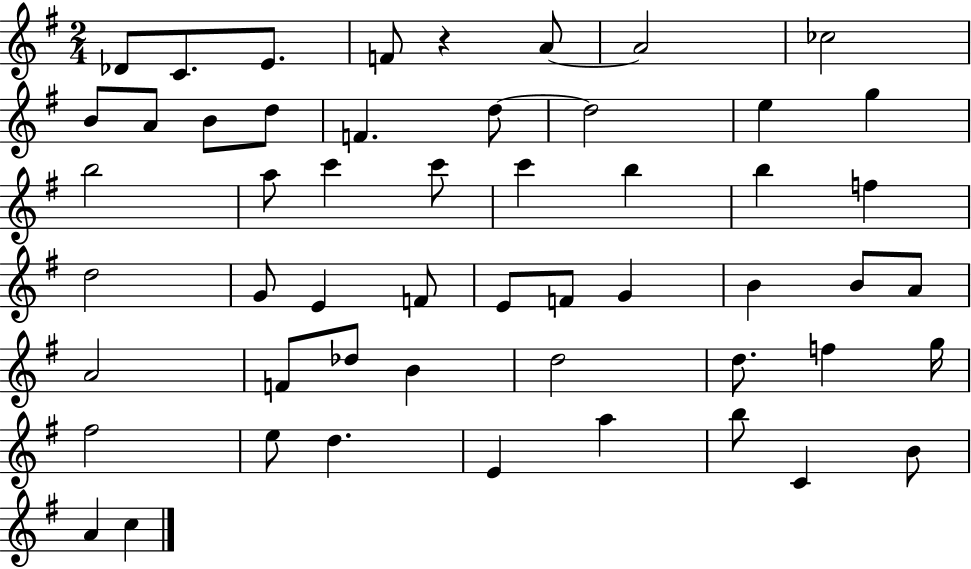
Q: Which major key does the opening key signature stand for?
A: G major